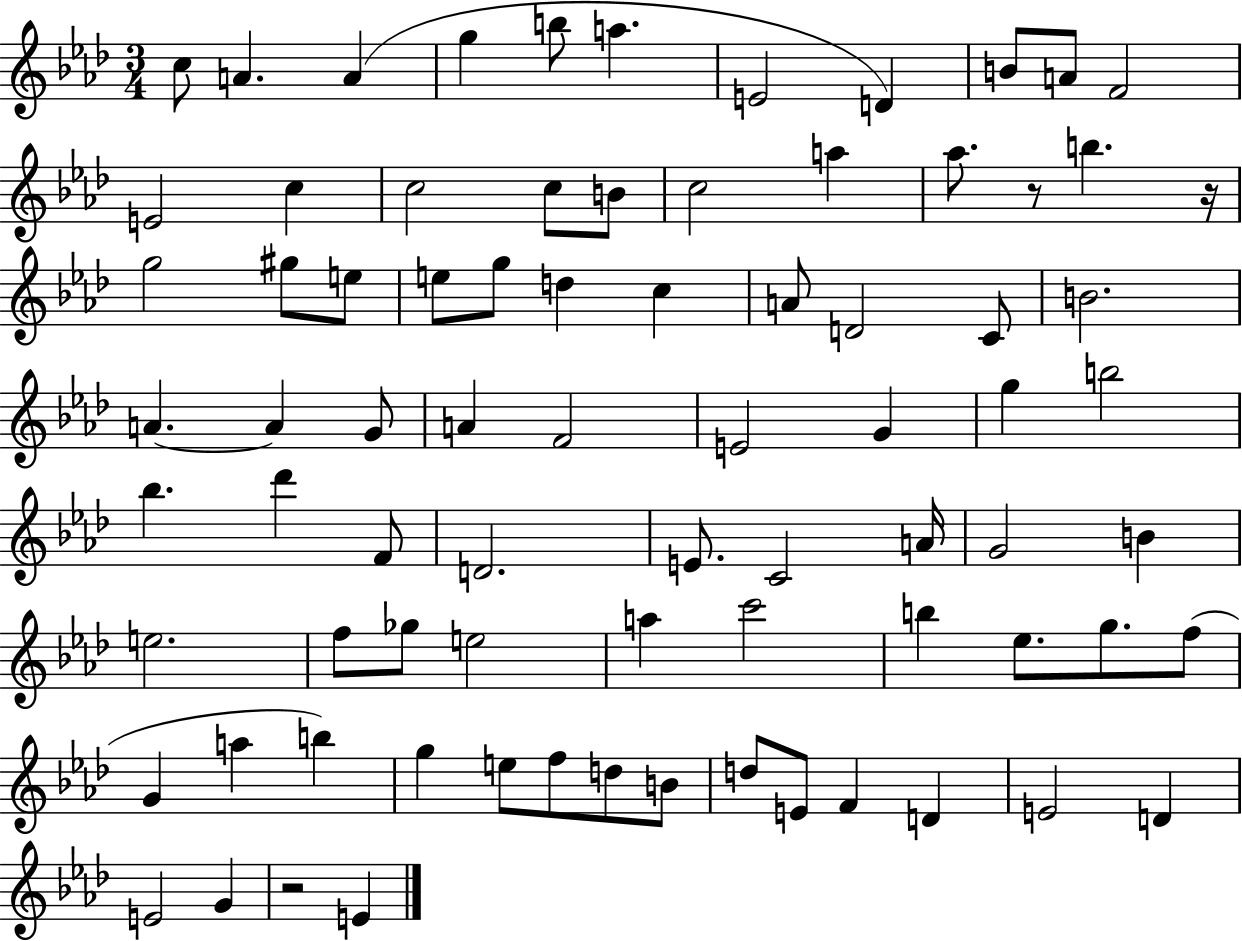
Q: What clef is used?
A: treble